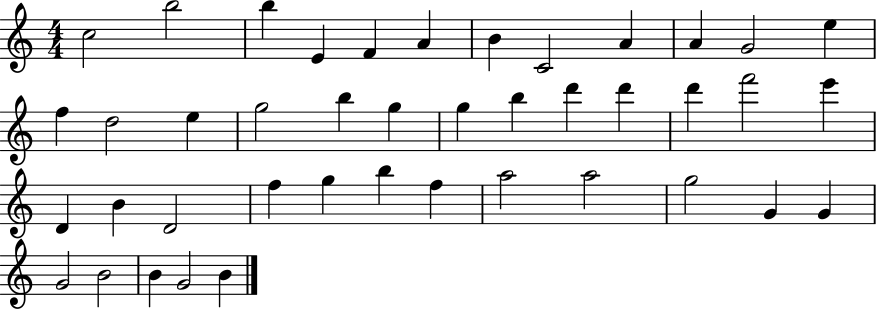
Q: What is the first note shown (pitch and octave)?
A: C5